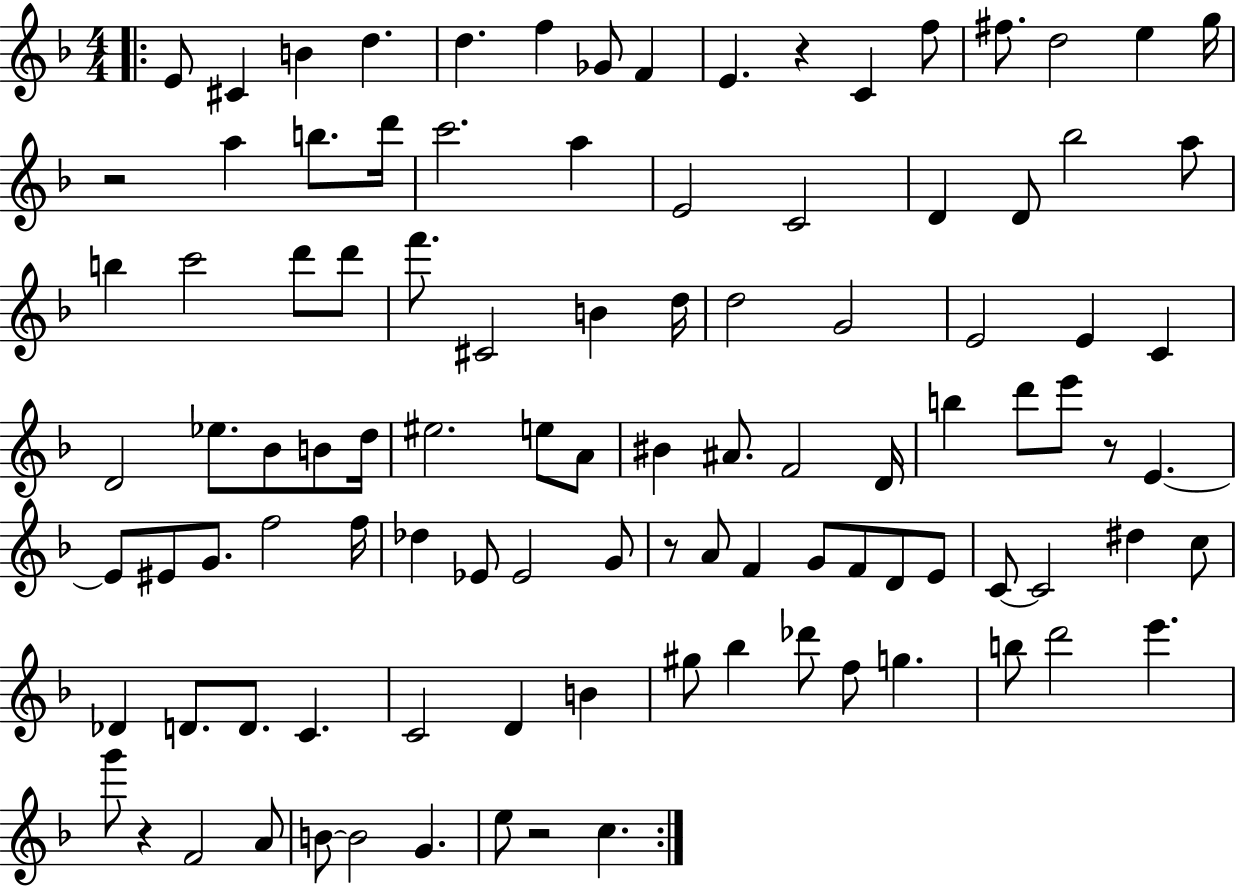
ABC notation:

X:1
T:
M:4/4
L:1/8
K:F
|: E ^C2 =B2 d3 | d3 f2 _G F2 | E3 z2 C2 f | ^f3/2 d4 e2 g/2 |
z4 a2 =b3/2 d'/2 | c'6 a2 | E4 C4 | D2 D b4 a |
=b2 c'4 d' d' | f'3/2 ^C4 =B2 d/2 | d4 G4 | E4 E2 C2 |
D4 _e3/2 B =B d/2 | ^e6 =e A | ^B2 ^A3/2 F4 D/2 | =b2 d' e' z E3- |
E ^E G3/2 f4 f/2 | _d2 _E _E4 G | z A F2 G F D E | C- C4 ^d2 c |
_D2 =D3/2 =D3/2 C3 | C4 D2 =B2 | ^g b2 _d' f =g3 | =b d'4 e'3 |
g' z2 F4 A | =B- =B4 G3 | e z4 c3 :|